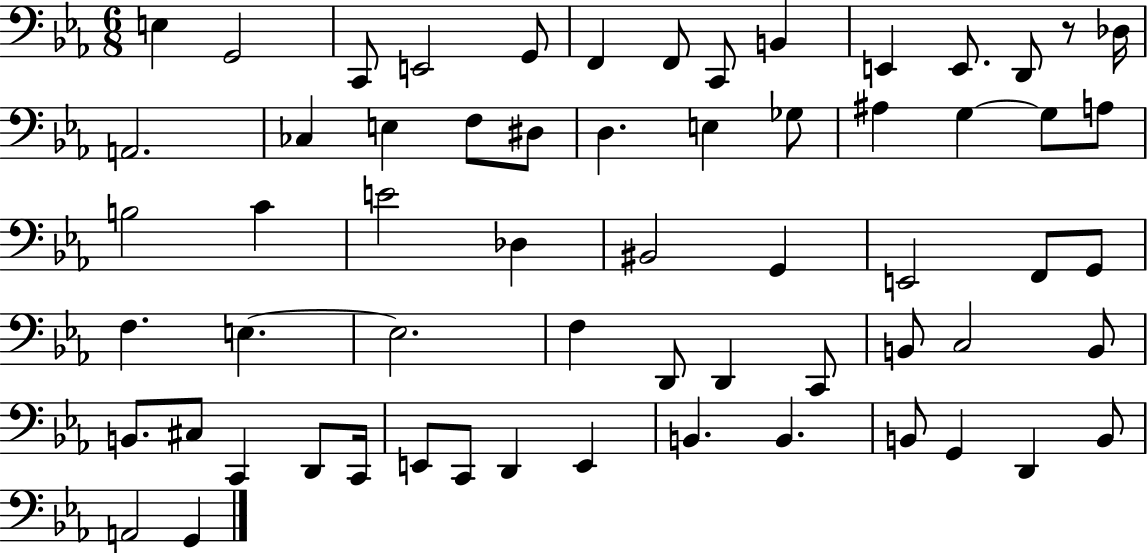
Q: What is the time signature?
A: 6/8